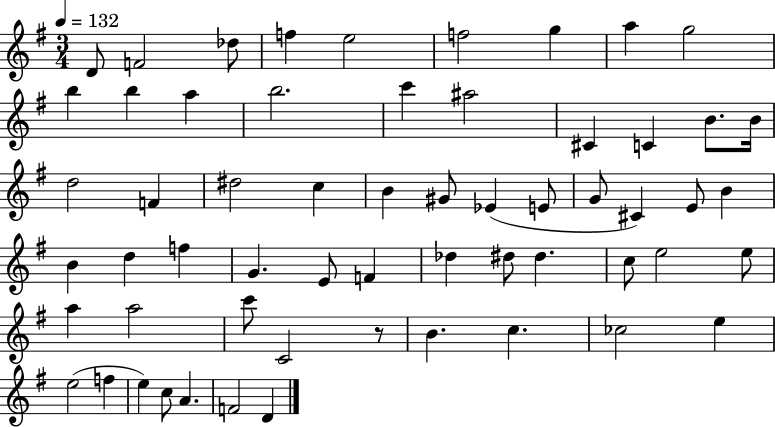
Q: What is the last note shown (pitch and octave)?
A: D4